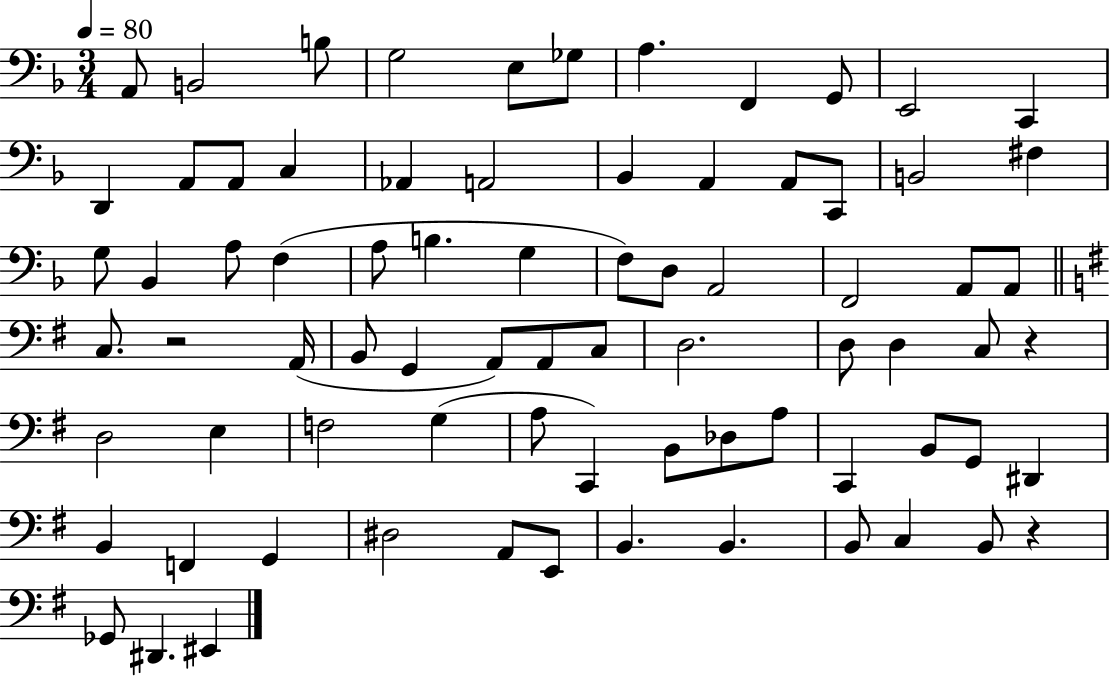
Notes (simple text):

A2/e B2/h B3/e G3/h E3/e Gb3/e A3/q. F2/q G2/e E2/h C2/q D2/q A2/e A2/e C3/q Ab2/q A2/h Bb2/q A2/q A2/e C2/e B2/h F#3/q G3/e Bb2/q A3/e F3/q A3/e B3/q. G3/q F3/e D3/e A2/h F2/h A2/e A2/e C3/e. R/h A2/s B2/e G2/q A2/e A2/e C3/e D3/h. D3/e D3/q C3/e R/q D3/h E3/q F3/h G3/q A3/e C2/q B2/e Db3/e A3/e C2/q B2/e G2/e D#2/q B2/q F2/q G2/q D#3/h A2/e E2/e B2/q. B2/q. B2/e C3/q B2/e R/q Gb2/e D#2/q. E#2/q